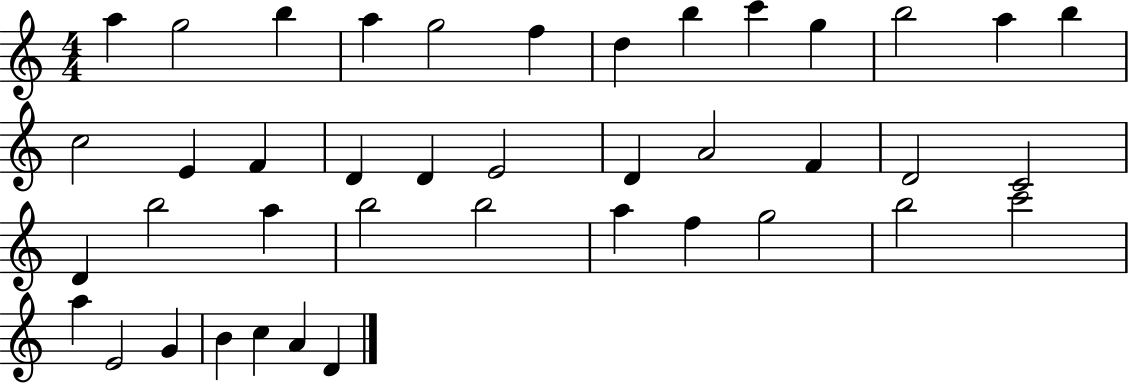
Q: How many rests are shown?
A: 0